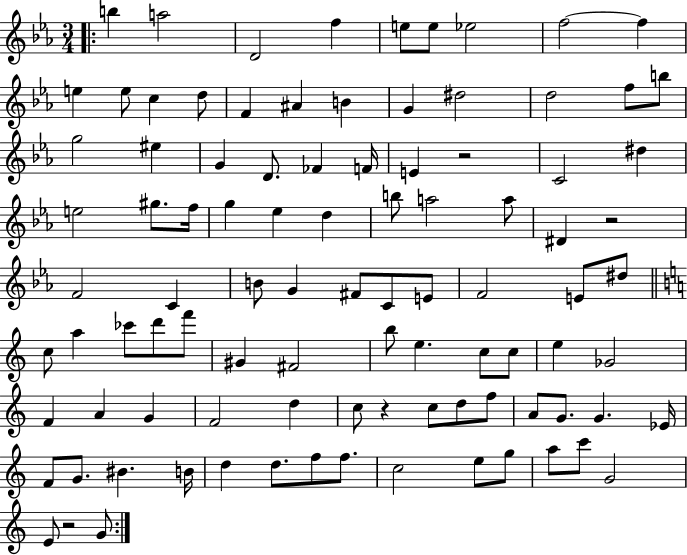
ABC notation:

X:1
T:
M:3/4
L:1/8
K:Eb
|: =b2 =a4 | D4 f2 | =e =e _e4 | f4- f2 |
=e2 =e c2 d | F2 ^A2 =B2 | G2 ^d4 | d4 f =b |
g4 ^e2 | G2 D3/2 _F2 =F/2 | =E2 z4 | C4 ^d2 |
=e4 ^g3/2 f/2 | g2 e2 d2 | =b =a4 =a | ^D2 z4 |
F4 C2 | =B G2 ^F C =E | F4 =E ^d ||
K:C
c a2 _c' d' f' | ^G2 ^F4 | b e3 c c | e2 _G4 |
F2 A2 G2 | F4 d2 | c z2 c d f | A G3/2 G3 _E/2 |
F G3/2 ^B3 =B/2 | d2 d3/2 f f3/2 | c4 e g | a c' G4 |
E z4 G :|